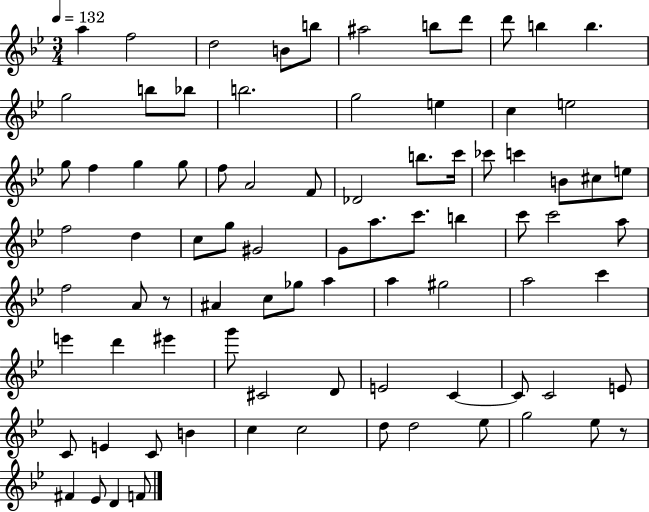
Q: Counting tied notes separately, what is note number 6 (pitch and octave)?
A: A#5